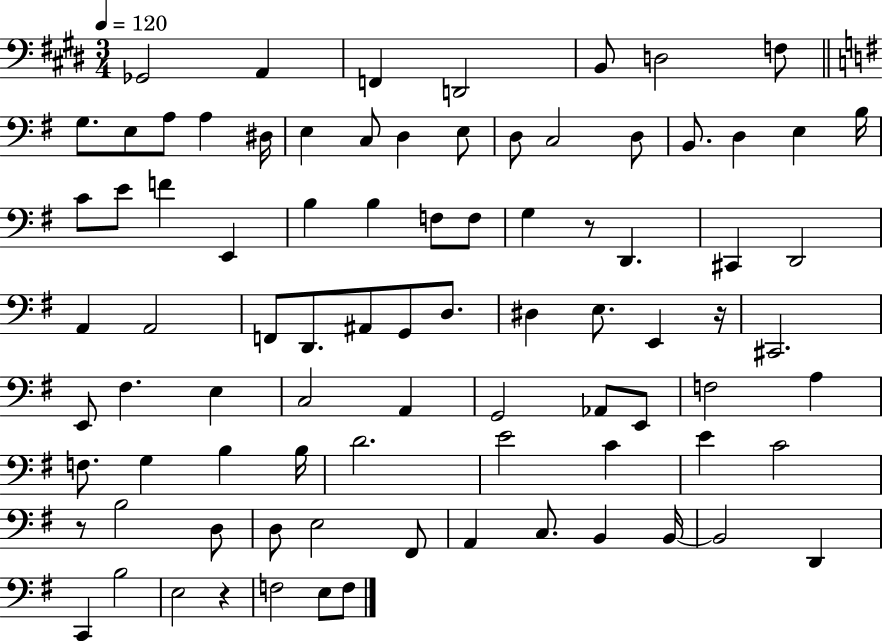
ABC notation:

X:1
T:
M:3/4
L:1/8
Q:1/4=120
K:E clef=bass
_G,,4 A,,2 | =F,,2 =D,,4 | B,, =D,4 =F, ||
K:Em clef=bass
G,3/2 E, A, A,2 ^D,/2 | E,2 C, D,2 E, | D, C,4 D, | B,,3/2 D,2 E,2 B,/2 |
C E =F2 E,,2 | B,2 B,2 =F, =F, | G,2 z D,,3 | ^C,,2 D,,4 |
A,,2 A,,4 | =F,, D,,3/2 ^A,, G,, D,3/2 | ^D,2 E,3/2 E,,2 z/2 | ^C,,6 |
E,, F,3 E,2 | C,4 A,,2 | G,,4 _A,, E,, | =F,4 A,2 |
=F,3/2 G,2 B,2 B,/2 | D6 | E4 C2 | E2 C4 |
z B,4 D, | D, E,4 F,, | A,,2 C,3/2 B,,2 B,,/2- | B,,4 D,,2 |
C,,2 B,4 | E,4 z2 | =F,4 E, =F, |]